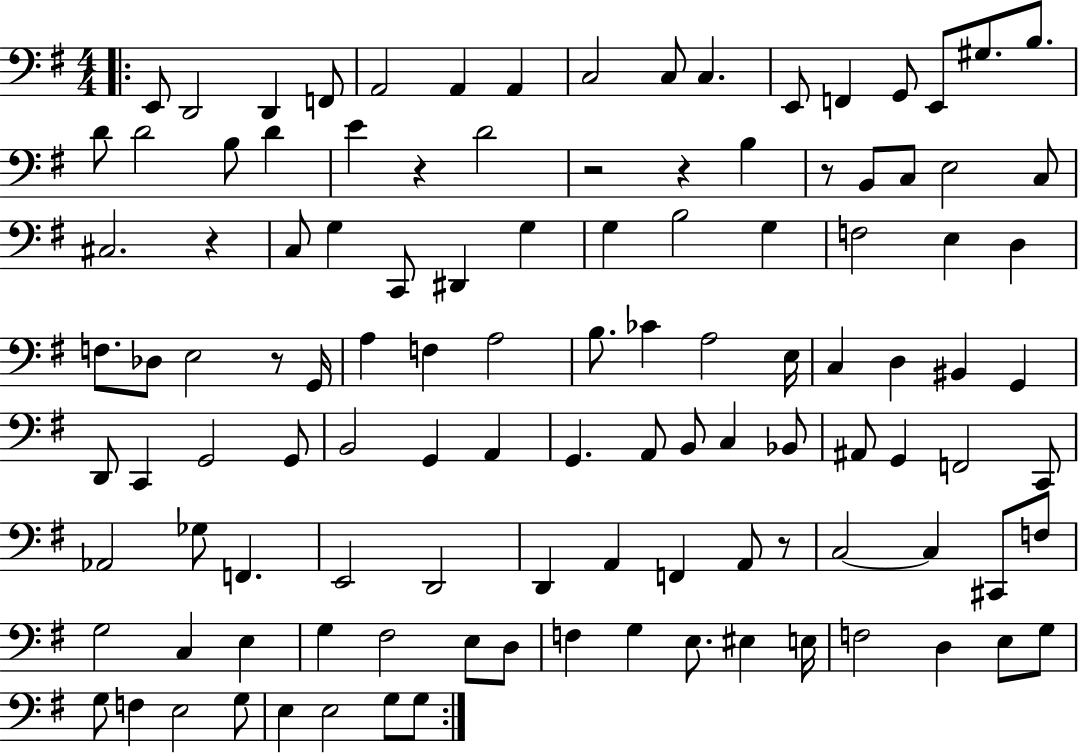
X:1
T:
M:4/4
L:1/8
K:G clef=bass
|: E,, D,,4 D,,2 =F,, | A,,4 A,,2 A,,2 | C,4 C, C,3 | E,, =F,,2 G,, E,, ^G,3/2 B,3/2 |
D D4 B, D2 | E2 z2 D4 | z4 z2 B,2 | z B,, C, E,4 C, |
^C,6 z2 | C, G,2 C,, ^D,,2 G,2 | G,2 B,4 G,2 | =F,4 E,2 D,2 |
=F,3/2 _D, E,4 z G,,/2 | A,2 =F,2 A,4 | B,3/2 _C2 A,4 E,/2 | C,2 D,2 ^B,,2 G,,2 |
D,, C,,2 G,,4 G,, | B,,4 G,,2 A,,2 | G,,3 A,, B,, C,2 _B,, | ^A,, G,,2 =F,,4 C,, |
_A,,4 _G, =F,,3 | E,,4 D,,4 | D,,2 A,,2 =F,,2 A,, z | C,4- C,2 ^C,, =F, |
G,4 C,2 E,2 | G,2 F,4 E, D, | =F,2 G,2 E,3/2 ^E,2 =E,/2 | =F,4 D,2 E, G, |
G, =F,2 E,4 G, | E,2 E,4 G, G, :|